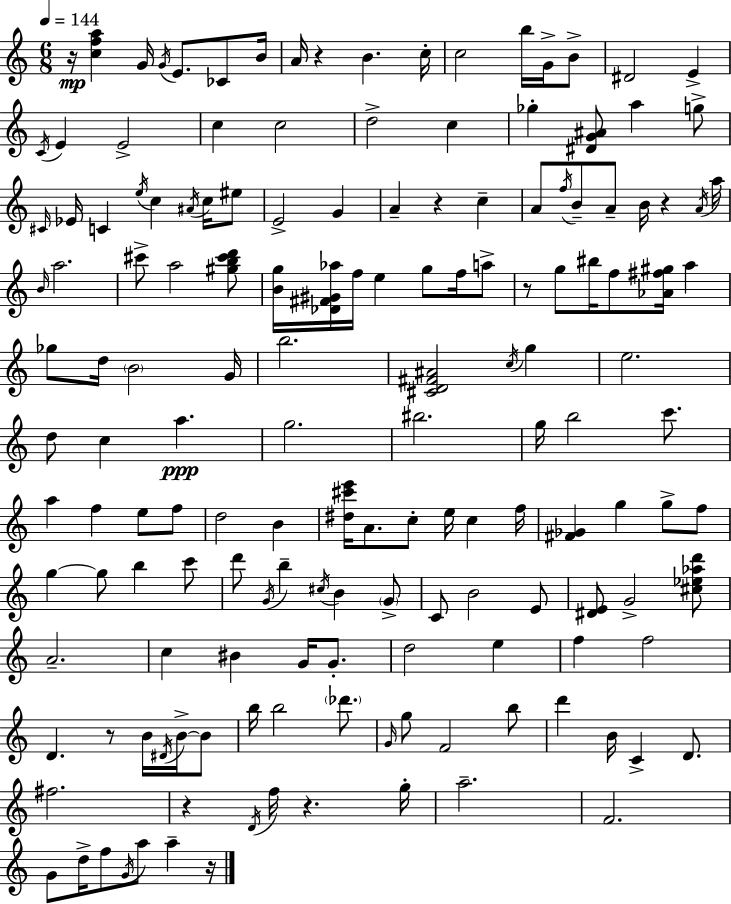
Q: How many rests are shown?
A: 9